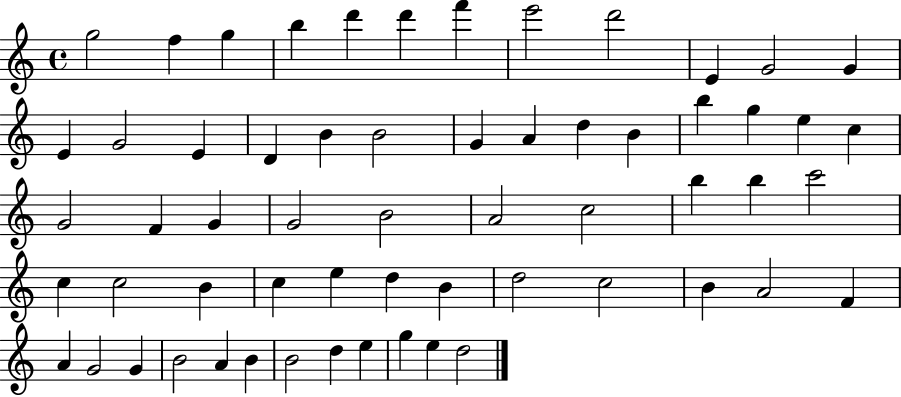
G5/h F5/q G5/q B5/q D6/q D6/q F6/q E6/h D6/h E4/q G4/h G4/q E4/q G4/h E4/q D4/q B4/q B4/h G4/q A4/q D5/q B4/q B5/q G5/q E5/q C5/q G4/h F4/q G4/q G4/h B4/h A4/h C5/h B5/q B5/q C6/h C5/q C5/h B4/q C5/q E5/q D5/q B4/q D5/h C5/h B4/q A4/h F4/q A4/q G4/h G4/q B4/h A4/q B4/q B4/h D5/q E5/q G5/q E5/q D5/h